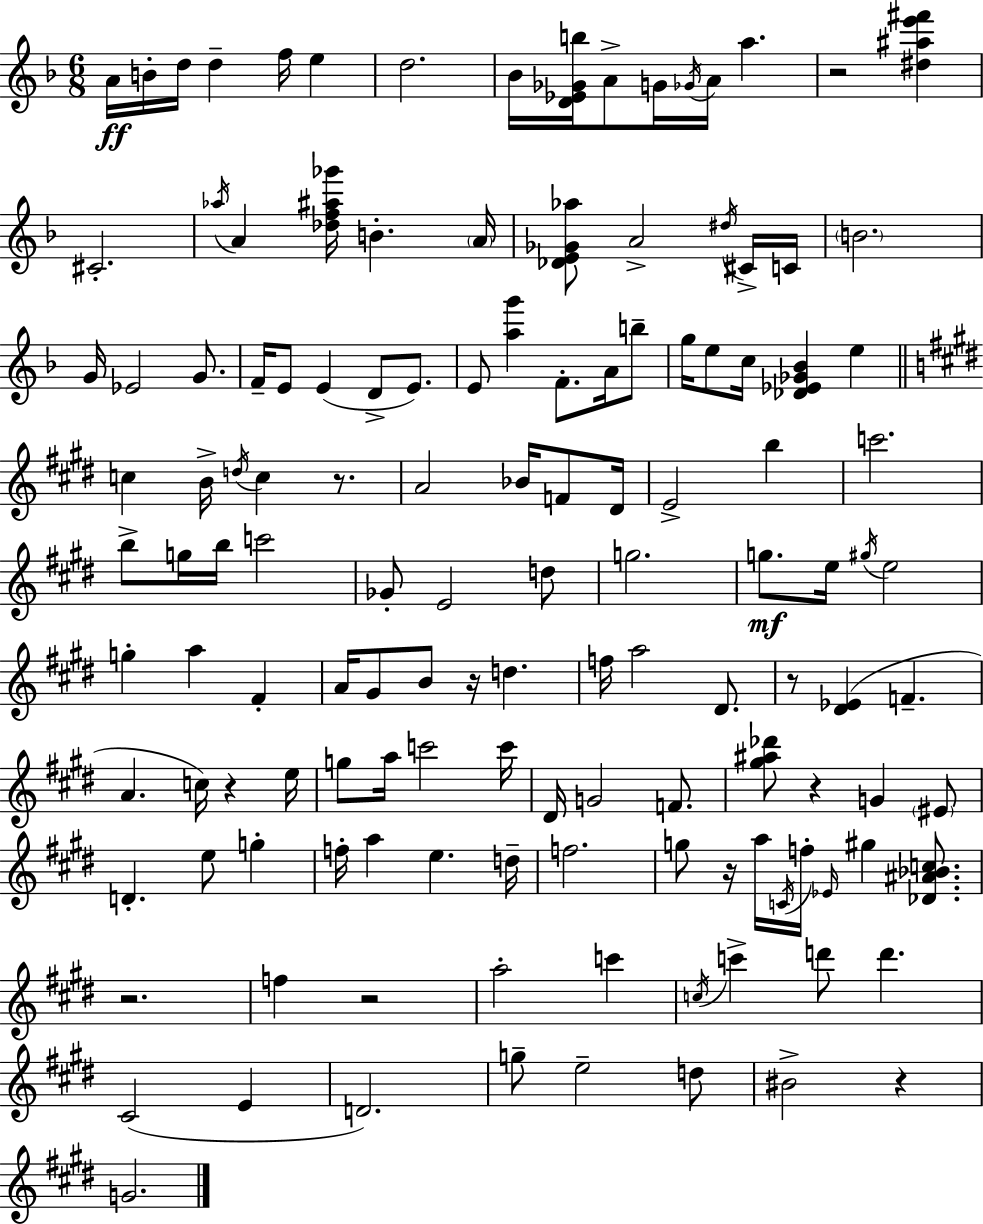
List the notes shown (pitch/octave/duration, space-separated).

A4/s B4/s D5/s D5/q F5/s E5/q D5/h. Bb4/s [D4,Eb4,Gb4,B5]/s A4/e G4/s {Gb4/s} A4/s A5/q. R/h [D#5,A#5,E6,F#6]/q C#4/h. {Ab5/s} A4/q [Db5,F5,A#5,Gb6]/s B4/q. A4/s [Db4,E4,Gb4,Ab5]/e A4/h {D#5/s} C#4/s C4/s B4/h. G4/s Eb4/h G4/e. F4/s E4/e E4/q D4/e E4/e. E4/e [A5,G6]/q F4/e. A4/s B5/e G5/s E5/e C5/s [Db4,Eb4,Gb4,Bb4]/q E5/q C5/q B4/s {D5/s} C5/q R/e. A4/h Bb4/s F4/e D#4/s E4/h B5/q C6/h. B5/e G5/s B5/s C6/h Gb4/e E4/h D5/e G5/h. G5/e. E5/s {G#5/s} E5/h G5/q A5/q F#4/q A4/s G#4/e B4/e R/s D5/q. F5/s A5/h D#4/e. R/e [D#4,Eb4]/q F4/q. A4/q. C5/s R/q E5/s G5/e A5/s C6/h C6/s D#4/s G4/h F4/e. [G#5,A#5,Db6]/e R/q G4/q E#4/e D4/q. E5/e G5/q F5/s A5/q E5/q. D5/s F5/h. G5/e R/s A5/s {C4/s} F5/s {Eb4/s} G#5/q [Db4,A#4,Bb4,C5]/e. R/h. F5/q R/h A5/h C6/q {C5/s} C6/q D6/e D6/q. C#4/h E4/q D4/h. G5/e E5/h D5/e B#4/h R/q G4/h.